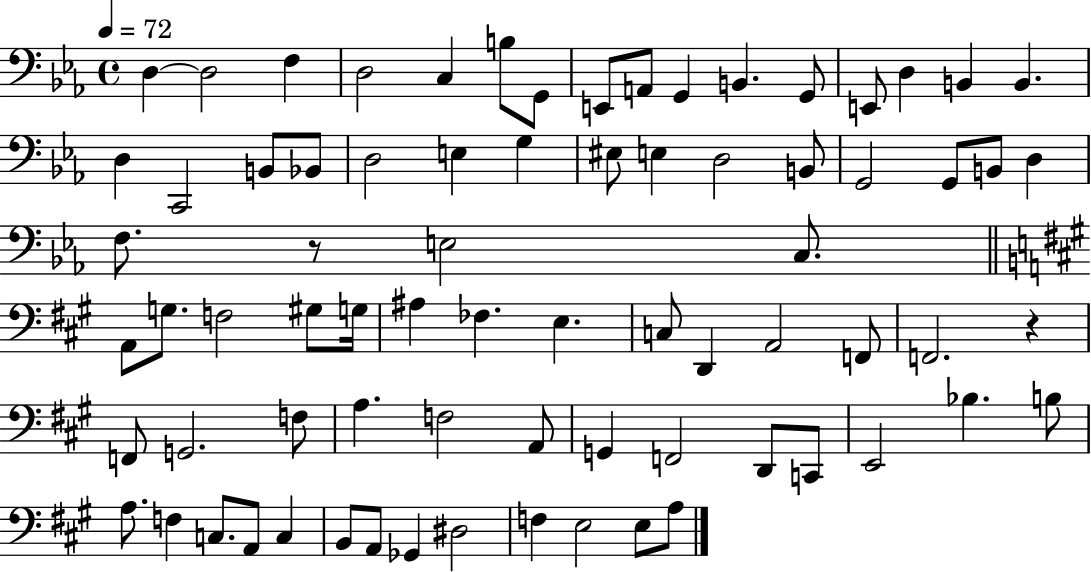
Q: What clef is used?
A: bass